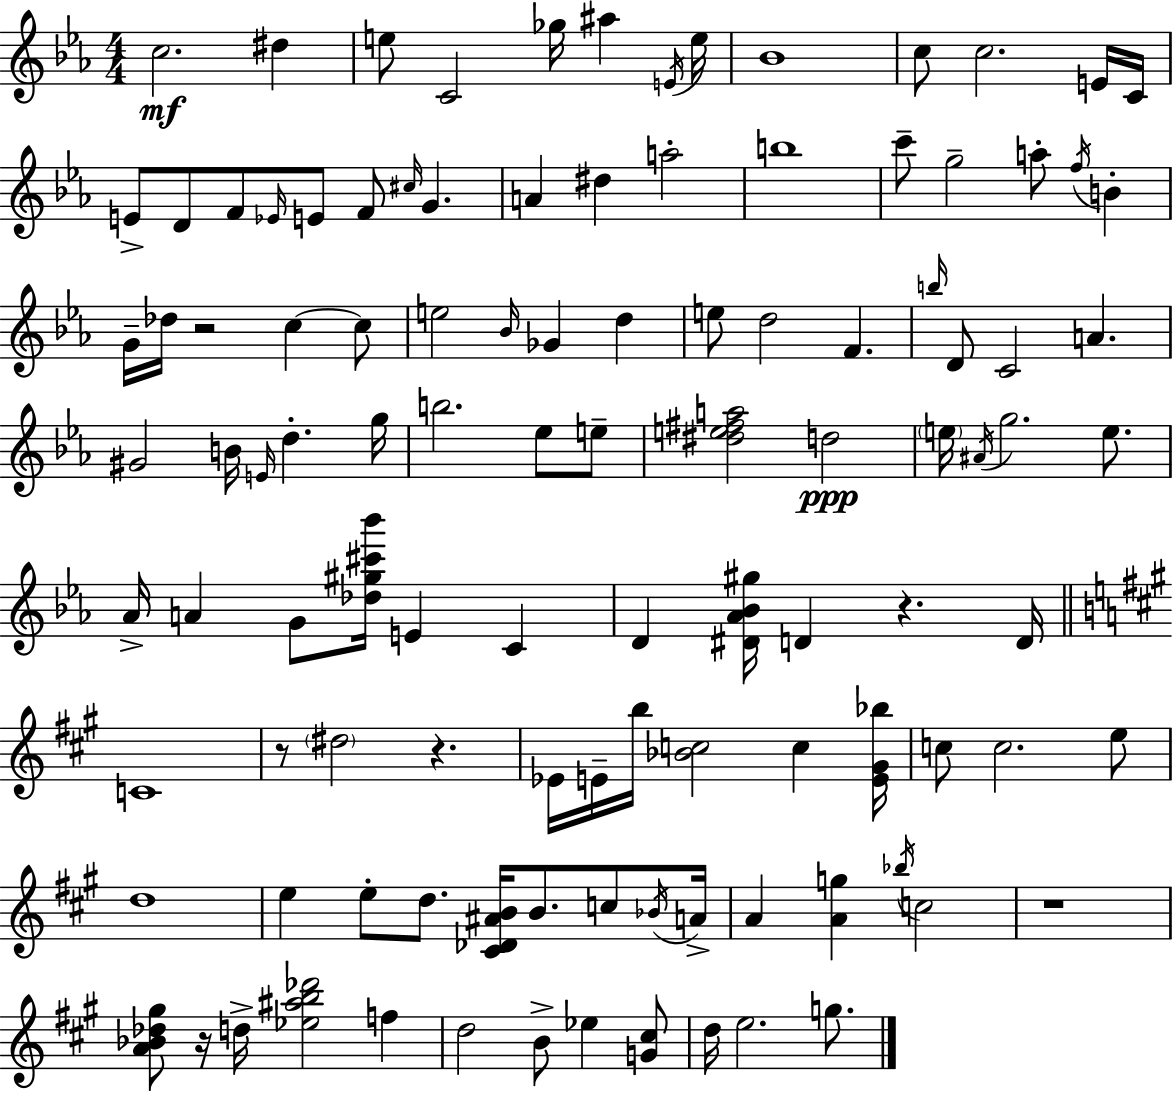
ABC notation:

X:1
T:
M:4/4
L:1/8
K:Cm
!mf!c6 ^d2 | =e C4 _g/2 ^a2 {/=E/2} =e/2 | B8 | c c6 =E/2 C/2 |
!accent!=E D F {_E/2} =E F {^c/2} G3 | =A2 ^d2 .=a4 | =b8 | !tenuto!c' !tenuto!g4 .=a {/f/2} .=B2 |
!tenuto!G/2 _d/2 z4 c2- c | =e4 {B/2} _G2 d2 | =e d4 F3 | {=b/2} D C4 =A3 |
^G4 =B/2 {=E/2} .d3 =g/2 | =b6 e !tenuto!=e | [^d=e^f=a]4 !ppp!=d4 | =e/2 {/^A/2} g6 =e3/2 |
!accent!A/2 =A2 G [_d^g^c'b']/2 =E2 =C2 | D2 [^DAB^g]/2 =D2 z3 =D/2 ||
K:A
=C8 | z ^d4 z3 | _E/2 !tenuto!=E/2 b/2 [_B=c]4 =c2 [=EG_b]/2 | =c =c6 e |
d8 | e2 .e d3/2 [C_D^AB]/2 B3/2 =c {/_B/2} !accent!=A/2 | A2 [A=g]2 {/_b/2} =c4 | z8 |
[A_B_dg] z/2 !accent!=d/2 [_e^a=b_d']4 =f2 | d4 !accent!B _e2 [=Gc] | d/2 e6 =g3/2 |]